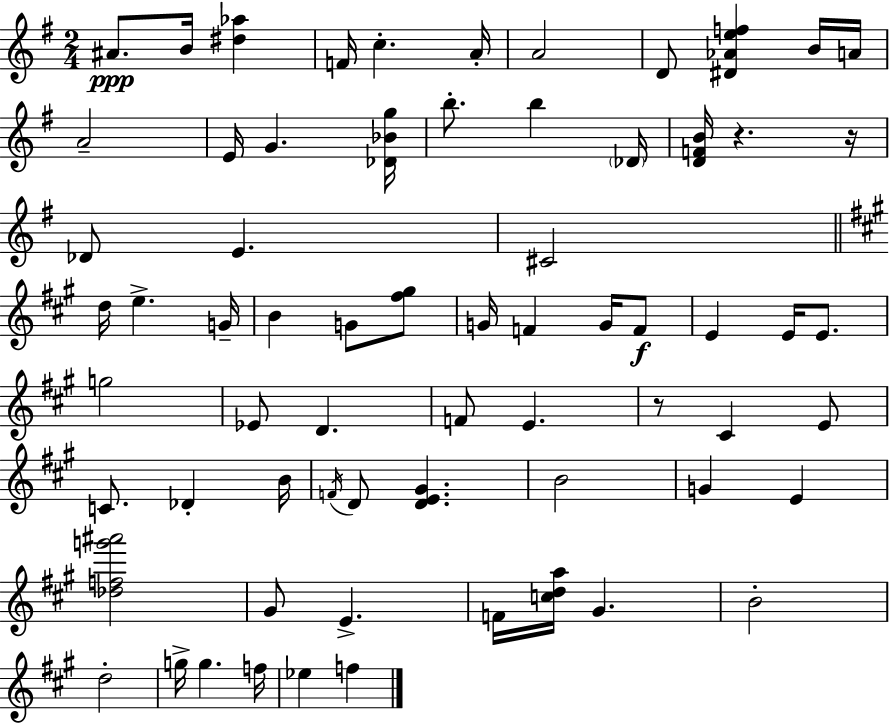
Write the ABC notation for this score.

X:1
T:
M:2/4
L:1/8
K:G
!ppp!^A3/2 B/2 [^d_a]2 | =F/2 .c3 .A/2 | A4 | D [^D_Ae=f]2 B/2 =A/2 |
!tenuto!A4 | E/2 G3 [_D_Bg]/2 | .b3/2 b2 _D/2 | [D=FB]/2 z3 z/2 |
_D E3 | ^C4 ||
K:A
d/2 !accent!e3 !tenuto!=G/2 | B2 =G [f^g] | =G/2 =F2 =G/2 !f!=F | E2 E/2 E3/2 |
=g4 | _E D3 | =F E3 | z C2 E |
=C3/2 ._D2 B/2 | {/=F/2} D [DEG]3 | B4 | =G2 E2 |
[_d=f=g'^a']4 | G !accent!E3 | =F/2 [=cda]/2 G3 | .B4 |
.d4 | !accent!=g/2 =g3 =f/2 | _e2 =f2 |]